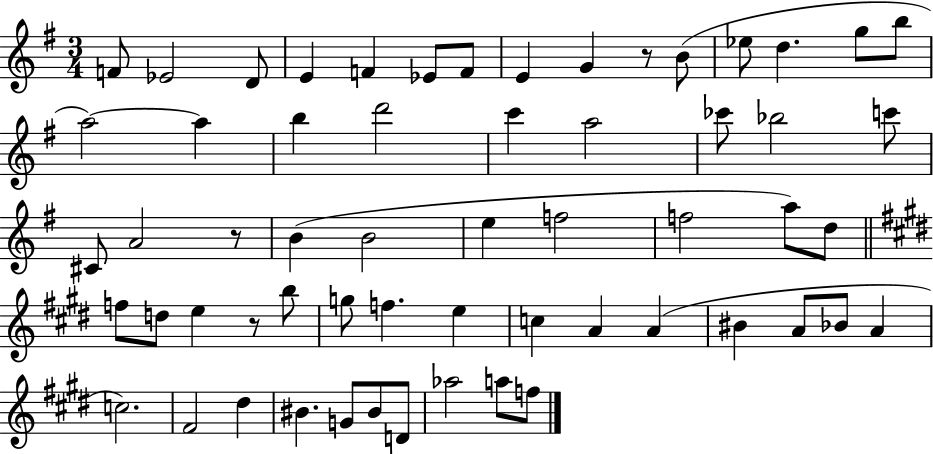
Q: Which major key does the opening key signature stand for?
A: G major